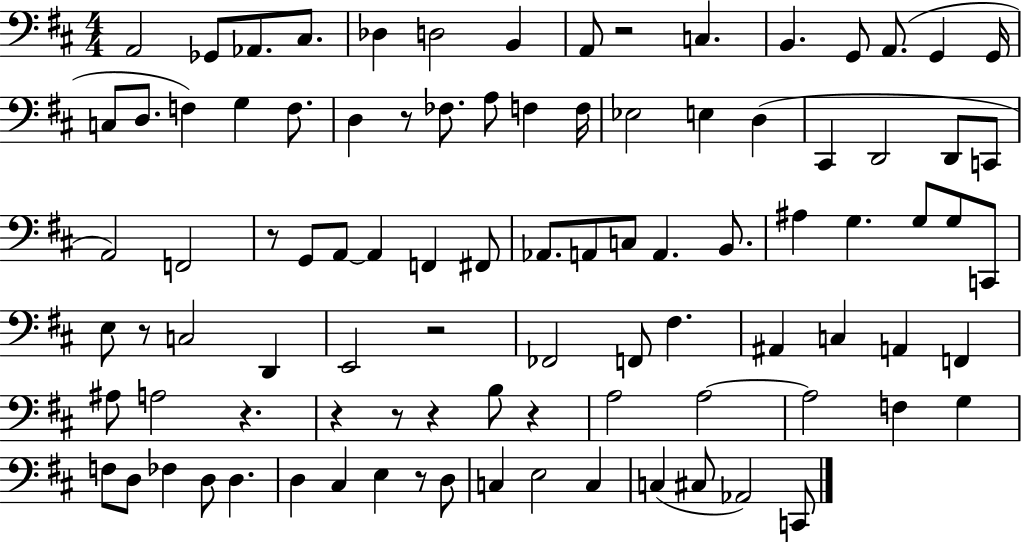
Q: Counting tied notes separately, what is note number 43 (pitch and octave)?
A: B2